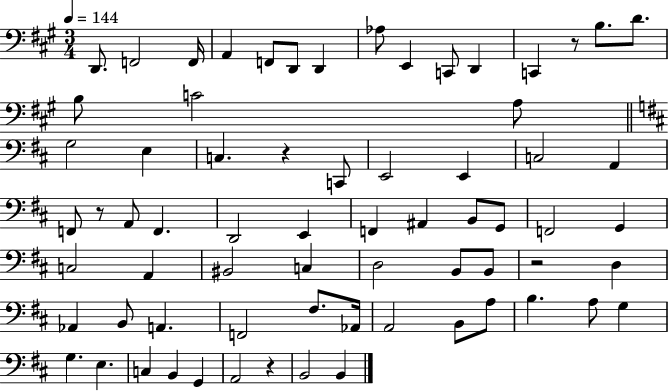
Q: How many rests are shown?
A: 5